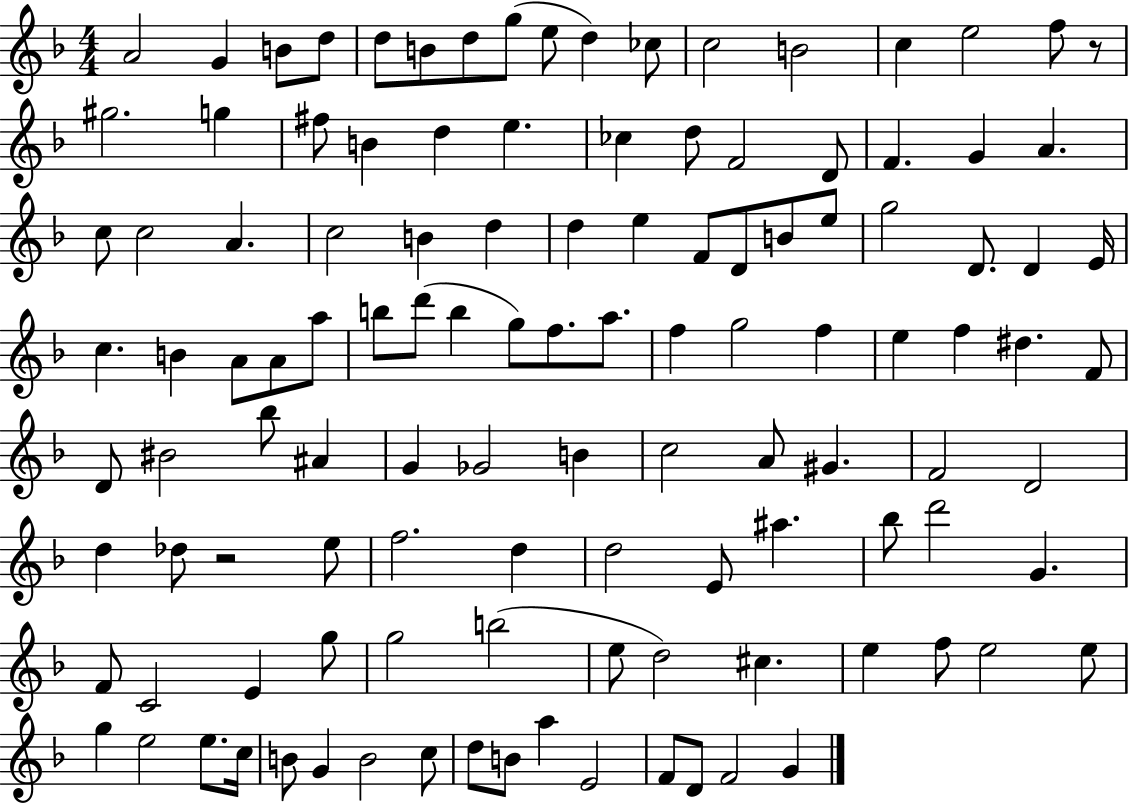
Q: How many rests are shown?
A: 2